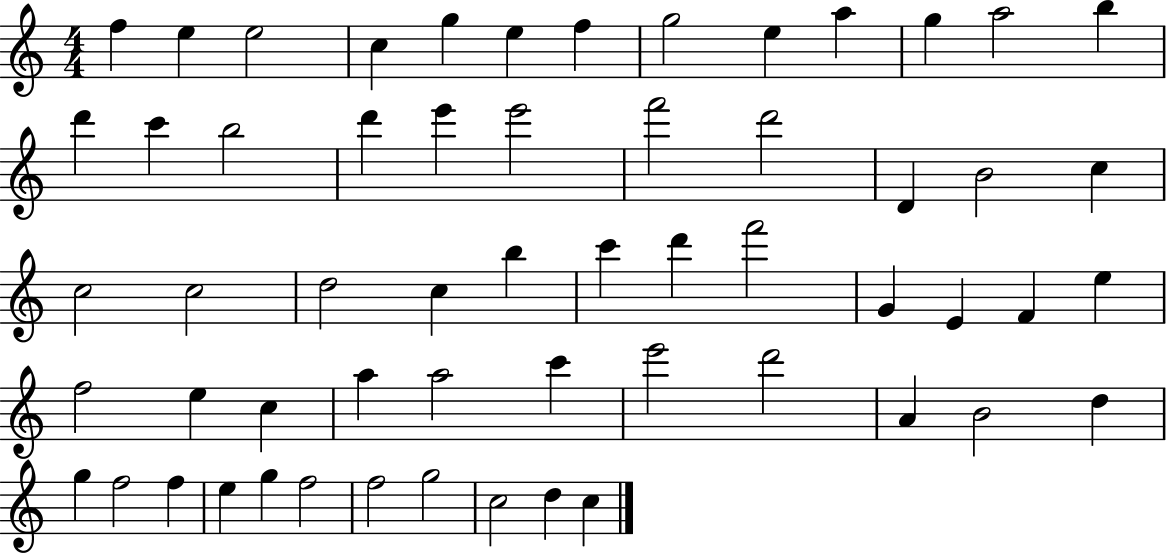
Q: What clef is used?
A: treble